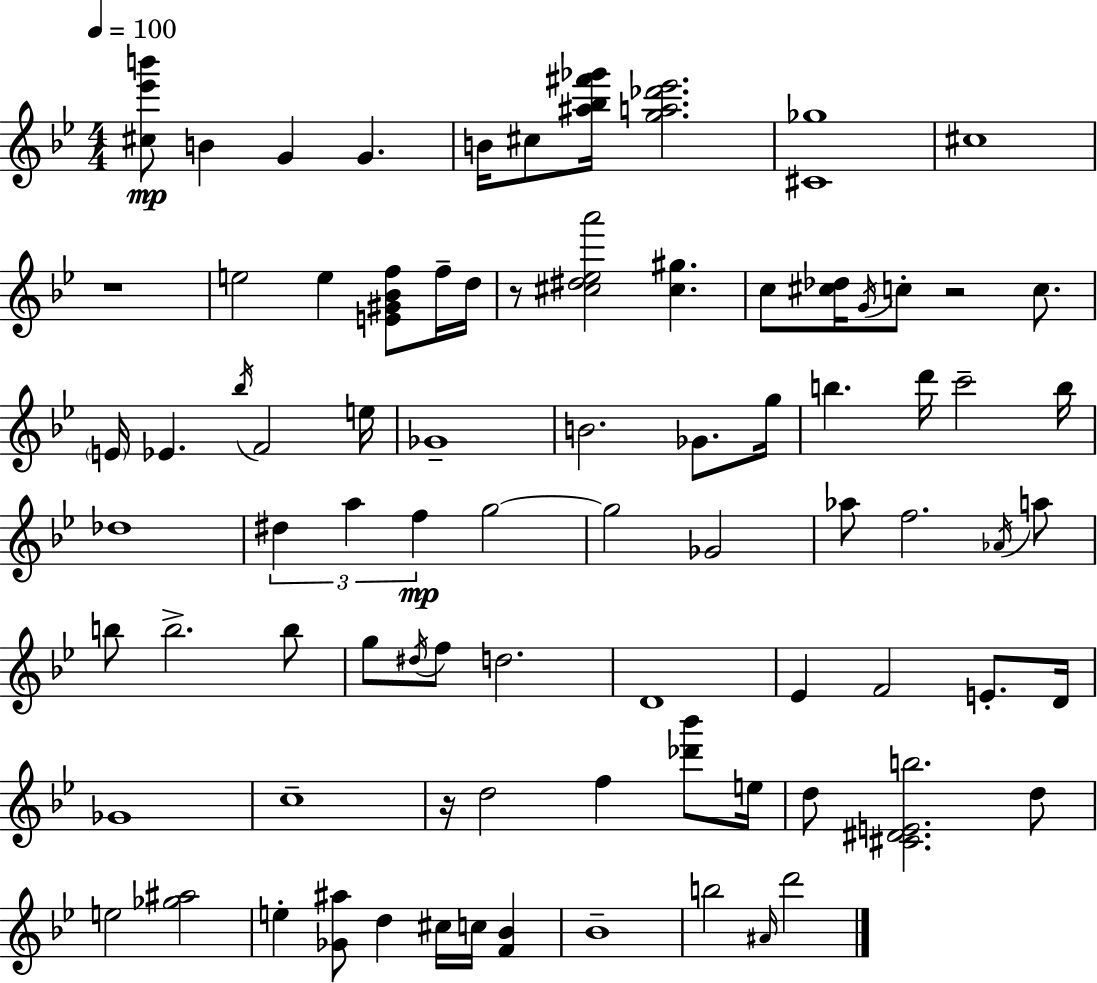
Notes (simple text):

[C#5,Eb6,B6]/e B4/q G4/q G4/q. B4/s C#5/e [A#5,Bb5,F#6,Gb6]/s [G5,A5,Db6,Eb6]/h. [C#4,Gb5]/w C#5/w R/w E5/h E5/q [E4,G#4,Bb4,F5]/e F5/s D5/s R/e [C#5,D#5,Eb5,A6]/h [C#5,G#5]/q. C5/e [C#5,Db5]/s {G4/s} C5/e R/h C5/e. E4/s Eb4/q. {Bb5/s} F4/h E5/s Gb4/w B4/h. Gb4/e. G5/s B5/q. D6/s C6/h B5/s Db5/w 3(D#5/q A5/q F5/q) G5/h G5/h Gb4/h Ab5/e F5/h. {Ab4/s} A5/e B5/e B5/h. B5/e G5/e {D#5/s} F5/e D5/h. D4/w Eb4/q F4/h E4/e. D4/s Gb4/w C5/w R/s D5/h F5/q [Db6,Bb6]/e E5/s D5/e [C#4,D#4,E4,B5]/h. D5/e E5/h [Gb5,A#5]/h E5/q [Gb4,A#5]/e D5/q C#5/s C5/s [F4,Bb4]/q Bb4/w B5/h {A#4/s} D6/h